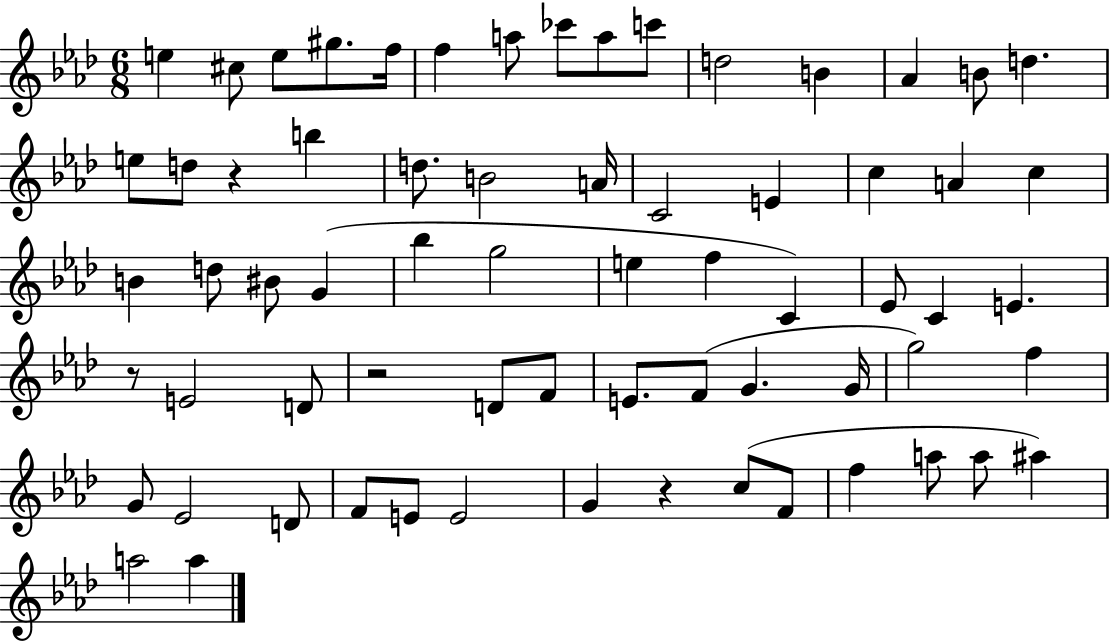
E5/q C#5/e E5/e G#5/e. F5/s F5/q A5/e Cb6/e A5/e C6/e D5/h B4/q Ab4/q B4/e D5/q. E5/e D5/e R/q B5/q D5/e. B4/h A4/s C4/h E4/q C5/q A4/q C5/q B4/q D5/e B#4/e G4/q Bb5/q G5/h E5/q F5/q C4/q Eb4/e C4/q E4/q. R/e E4/h D4/e R/h D4/e F4/e E4/e. F4/e G4/q. G4/s G5/h F5/q G4/e Eb4/h D4/e F4/e E4/e E4/h G4/q R/q C5/e F4/e F5/q A5/e A5/e A#5/q A5/h A5/q